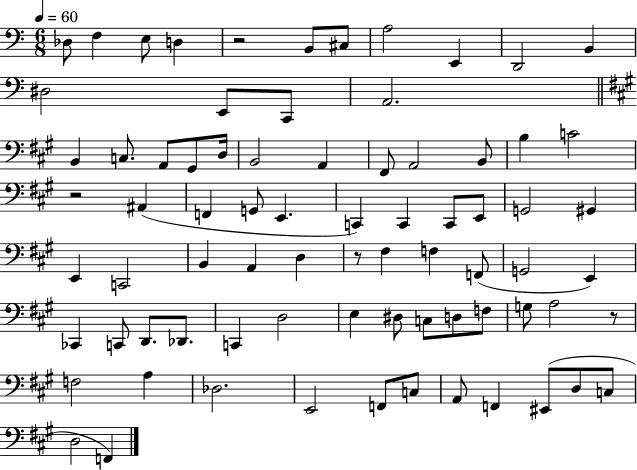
{
  \clef bass
  \numericTimeSignature
  \time 6/8
  \key c \major
  \tempo 4 = 60
  des8 f4 e8 d4 | r2 b,8 cis8 | a2 e,4 | d,2 b,4 | \break dis2 e,8 c,8 | a,2. | \bar "||" \break \key a \major b,4 c8. a,8 gis,8 d16 | b,2 a,4 | fis,8 a,2 b,8 | b4 c'2 | \break r2 ais,4( | f,4 g,8 e,4. | c,4) c,4 c,8 e,8 | g,2 gis,4 | \break e,4 c,2 | b,4 a,4 d4 | r8 fis4 f4 f,8( | g,2 e,4) | \break ces,4 c,8 d,8. des,8. | c,4 d2 | e4 dis8 c8 d8 f8 | g8 a2 r8 | \break f2 a4 | des2. | e,2 f,8 c8 | a,8 f,4 eis,8( d8 c8 | \break d2 f,4) | \bar "|."
}